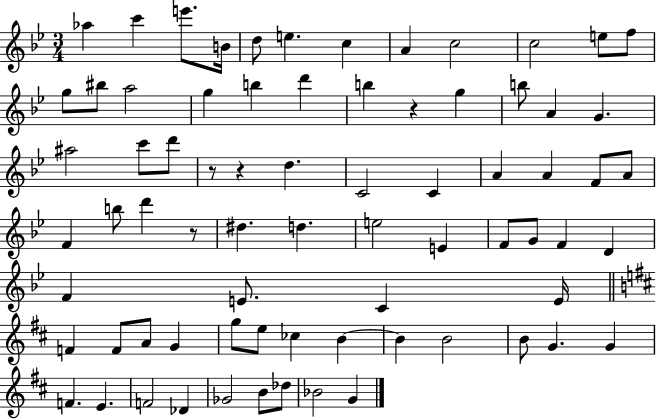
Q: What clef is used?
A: treble